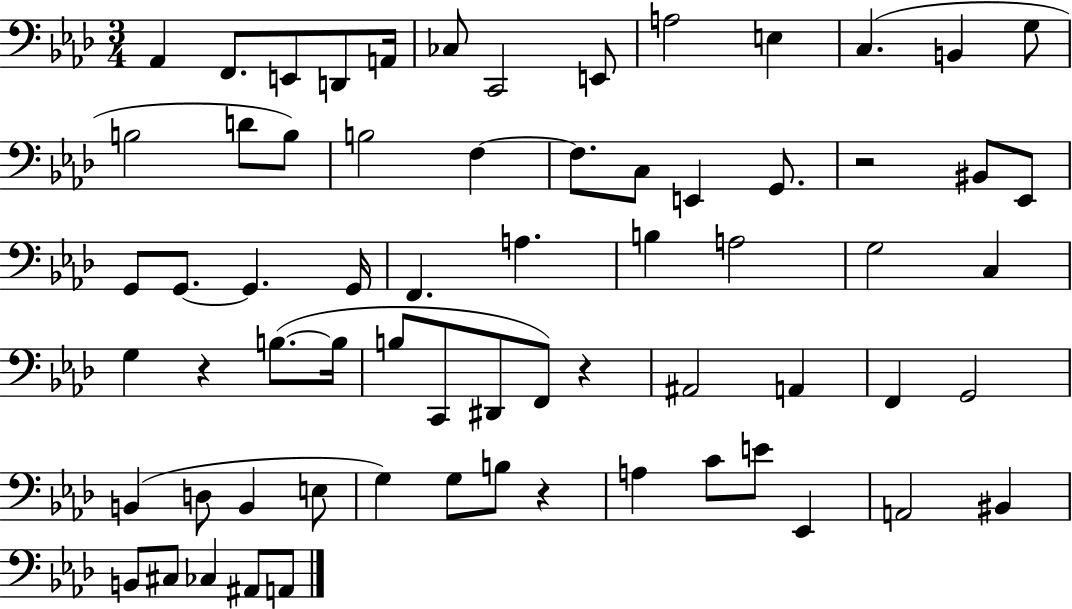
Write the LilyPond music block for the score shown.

{
  \clef bass
  \numericTimeSignature
  \time 3/4
  \key aes \major
  aes,4 f,8. e,8 d,8 a,16 | ces8 c,2 e,8 | a2 e4 | c4.( b,4 g8 | \break b2 d'8 b8) | b2 f4~ | f8. c8 e,4 g,8. | r2 bis,8 ees,8 | \break g,8 g,8.~ g,4. g,16 | f,4. a4. | b4 a2 | g2 c4 | \break g4 r4 b8.~( b16 | b8 c,8 dis,8 f,8) r4 | ais,2 a,4 | f,4 g,2 | \break b,4( d8 b,4 e8 | g4) g8 b8 r4 | a4 c'8 e'8 ees,4 | a,2 bis,4 | \break b,8 cis8 ces4 ais,8 a,8 | \bar "|."
}